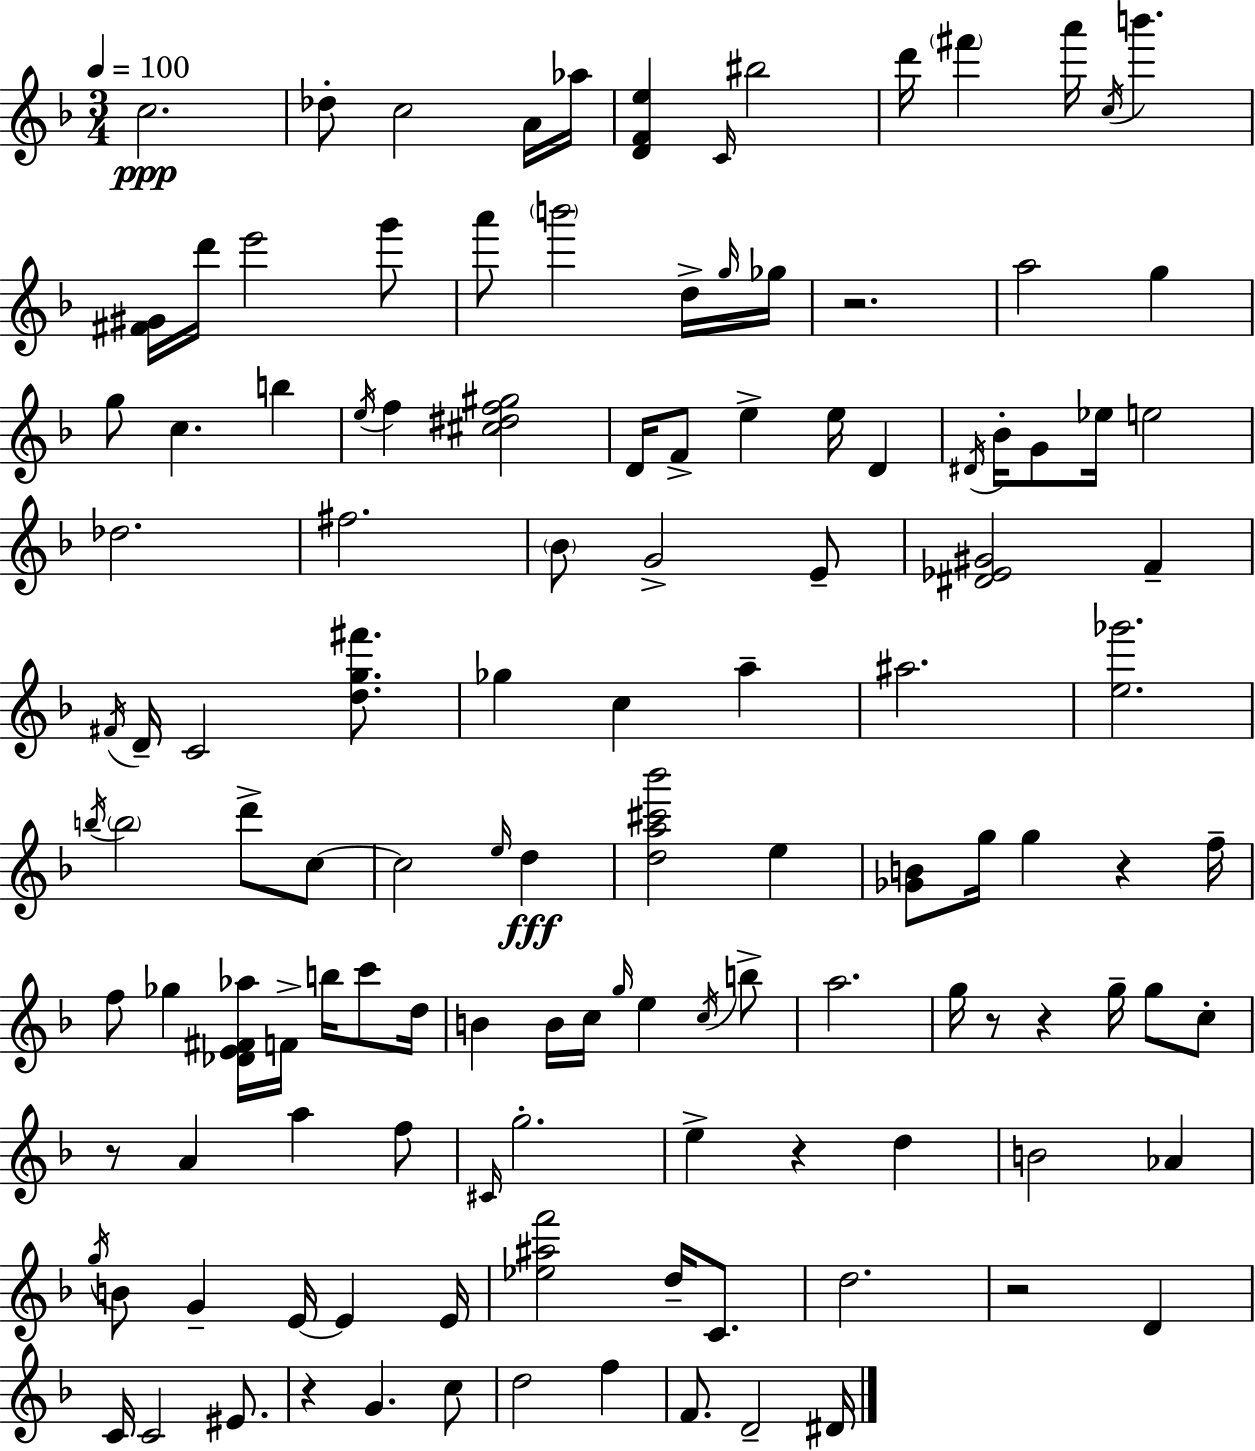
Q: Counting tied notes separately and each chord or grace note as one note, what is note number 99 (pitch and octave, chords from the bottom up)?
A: B4